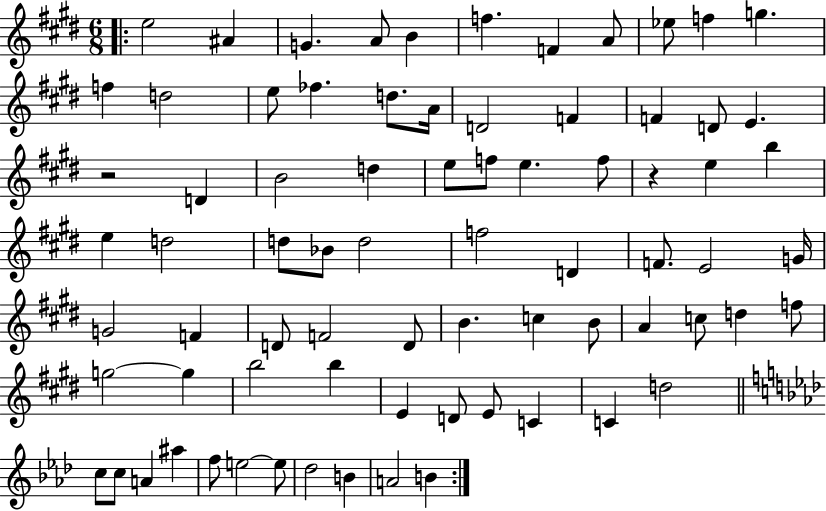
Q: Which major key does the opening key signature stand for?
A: E major